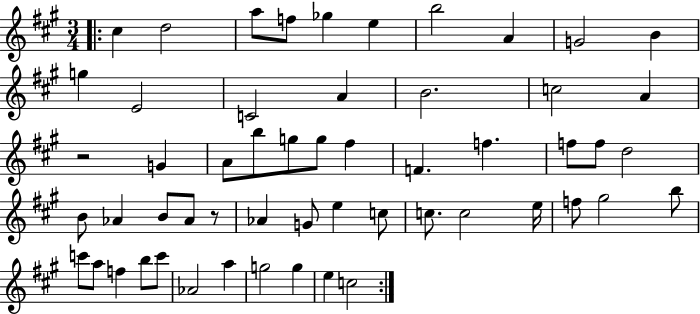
C#5/q D5/h A5/e F5/e Gb5/q E5/q B5/h A4/q G4/h B4/q G5/q E4/h C4/h A4/q B4/h. C5/h A4/q R/h G4/q A4/e B5/e G5/e G5/e F#5/q F4/q. F5/q. F5/e F5/e D5/h B4/e Ab4/q B4/e Ab4/e R/e Ab4/q G4/e E5/q C5/e C5/e. C5/h E5/s F5/e G#5/h B5/e C6/e A5/e F5/q B5/e C6/e Ab4/h A5/q G5/h G5/q E5/q C5/h